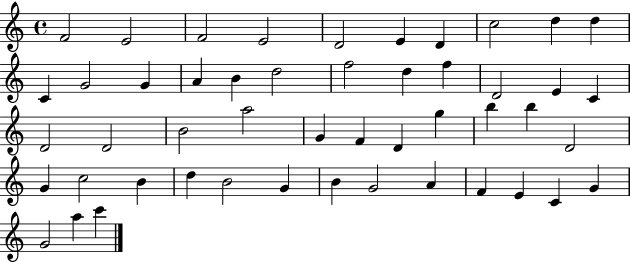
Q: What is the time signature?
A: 4/4